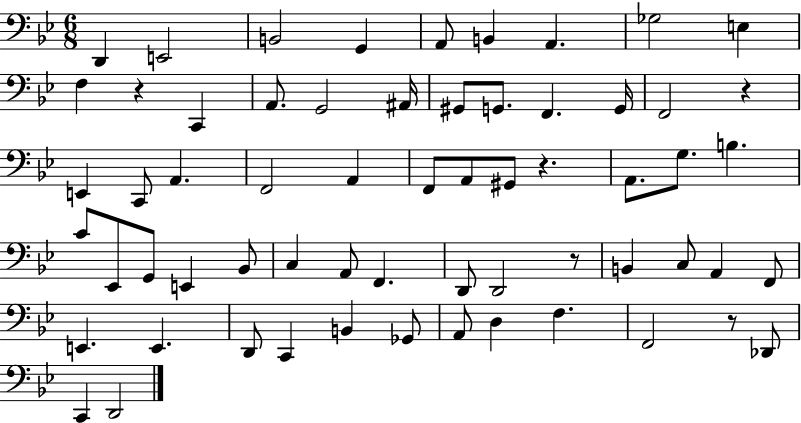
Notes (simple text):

D2/q E2/h B2/h G2/q A2/e B2/q A2/q. Gb3/h E3/q F3/q R/q C2/q A2/e. G2/h A#2/s G#2/e G2/e. F2/q. G2/s F2/h R/q E2/q C2/e A2/q. F2/h A2/q F2/e A2/e G#2/e R/q. A2/e. G3/e. B3/q. C4/e Eb2/e G2/e E2/q Bb2/e C3/q A2/e F2/q. D2/e D2/h R/e B2/q C3/e A2/q F2/e E2/q. E2/q. D2/e C2/q B2/q Gb2/e A2/e D3/q F3/q. F2/h R/e Db2/e C2/q D2/h